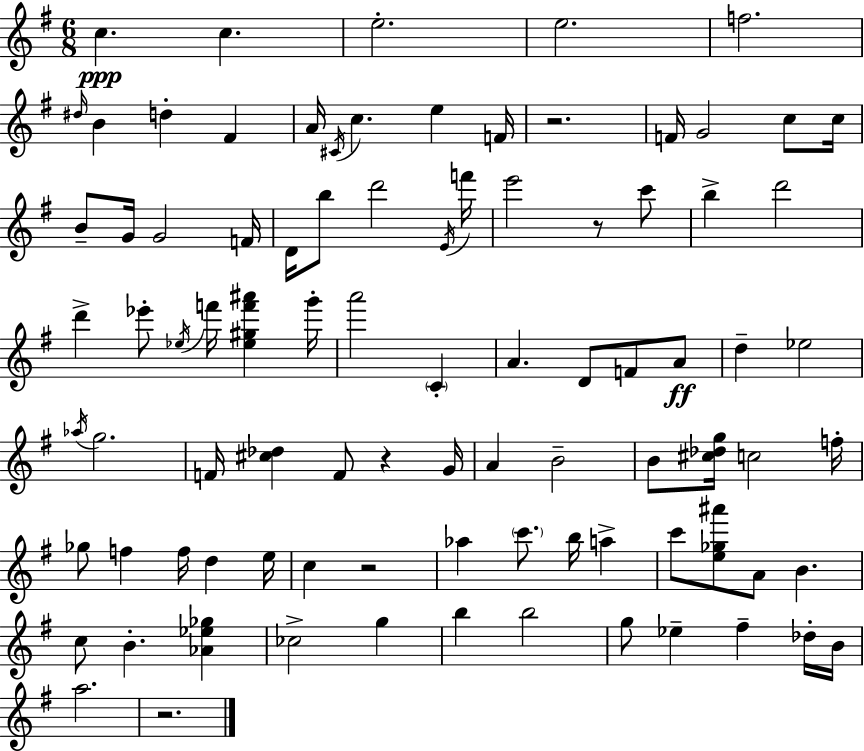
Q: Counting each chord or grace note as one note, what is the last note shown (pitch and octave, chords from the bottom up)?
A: A5